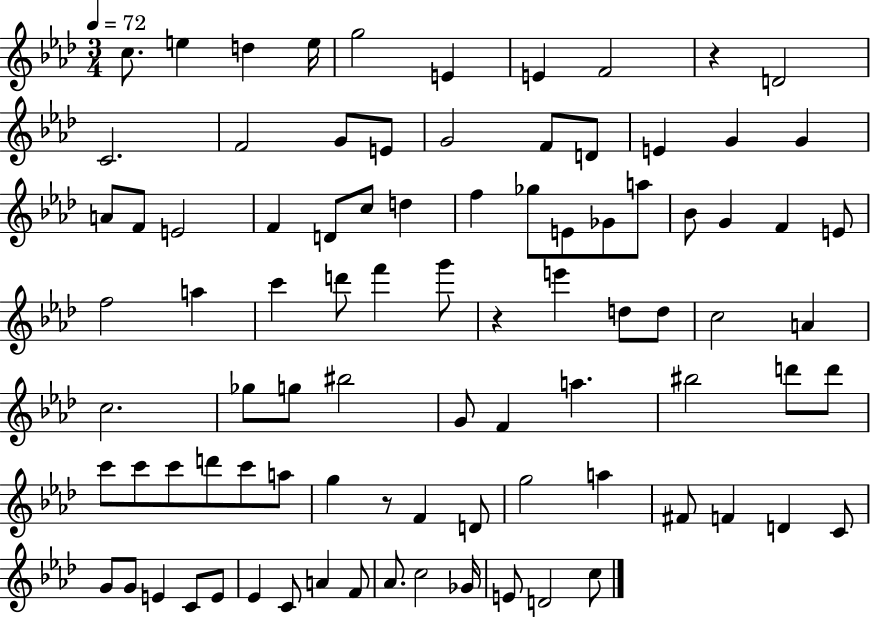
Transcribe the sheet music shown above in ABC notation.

X:1
T:
M:3/4
L:1/8
Q:1/4=72
K:Ab
c3/2 =e2 =d2 =e/2 | g4 =E2 | =E2 F4 | z2 =D4 |
C6 | F4 G =E | G4 F =D | =E2 G2 G2 |
=A F =E4 | F2 =D c =d2 | f2 _g =E _G =a | B G2 F2 =E |
f4 =a2 | c'2 =d' f'2 g' | z2 =e'2 =d =d | c4 =A2 |
c6 | _g =g ^b4 | G F2 =a3 | ^b4 =d' =d' |
c' c' c' =d' c' =a | g2 z F2 =D | g4 =a2 | ^F =F2 =D2 C |
G G =E2 C =E | E2 C =A2 F | A3/2 c4 _G/2 | =E =D4 c |]